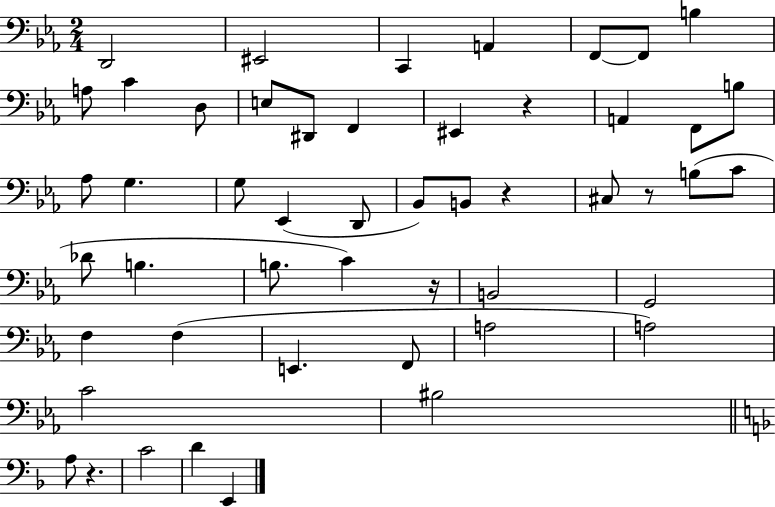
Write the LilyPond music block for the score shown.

{
  \clef bass
  \numericTimeSignature
  \time 2/4
  \key ees \major
  d,2 | eis,2 | c,4 a,4 | f,8~ f,8 b4 | \break a8 c'4 d8 | e8 dis,8 f,4 | eis,4 r4 | a,4 f,8 b8 | \break aes8 g4. | g8 ees,4( d,8 | bes,8) b,8 r4 | cis8 r8 b8( c'8 | \break des'8 b4. | b8. c'4) r16 | b,2 | g,2 | \break f4 f4( | e,4. f,8 | a2 | a2) | \break c'2 | bis2 | \bar "||" \break \key d \minor a8 r4. | c'2 | d'4 e,4 | \bar "|."
}